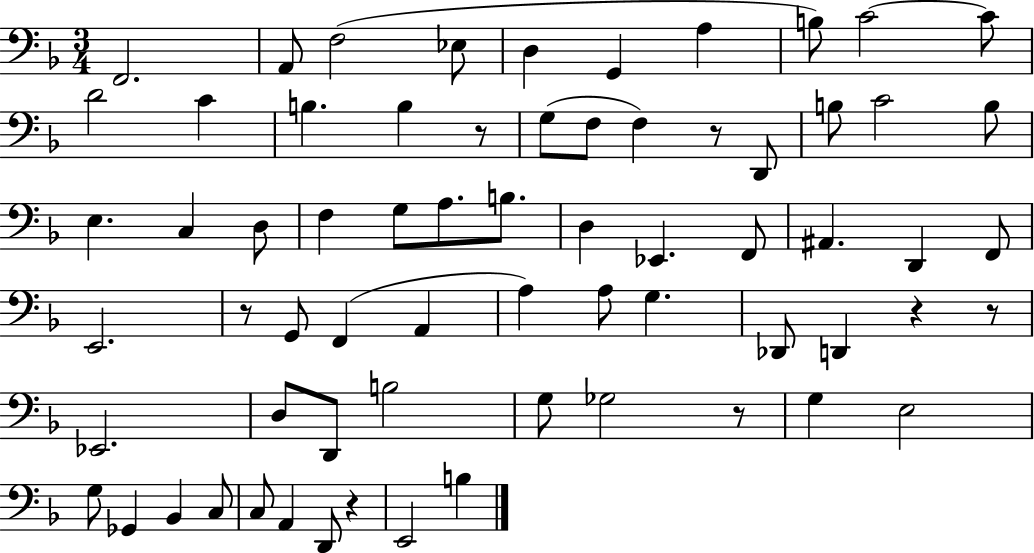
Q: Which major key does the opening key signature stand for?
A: F major